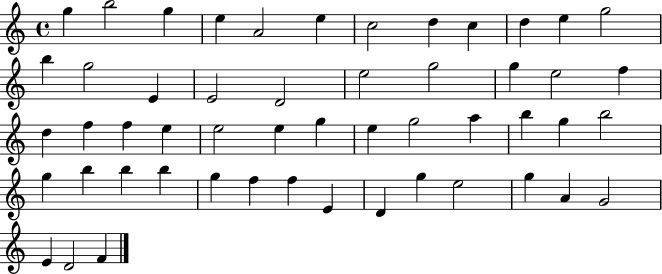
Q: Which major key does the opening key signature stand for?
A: C major